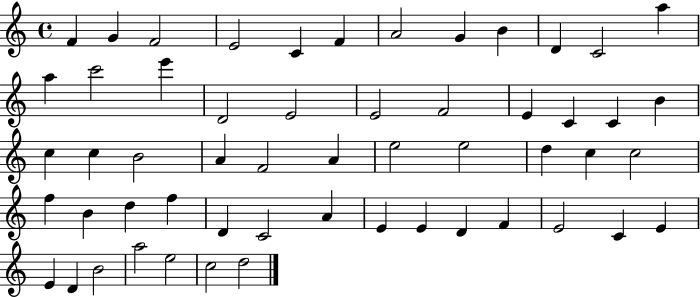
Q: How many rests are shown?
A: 0